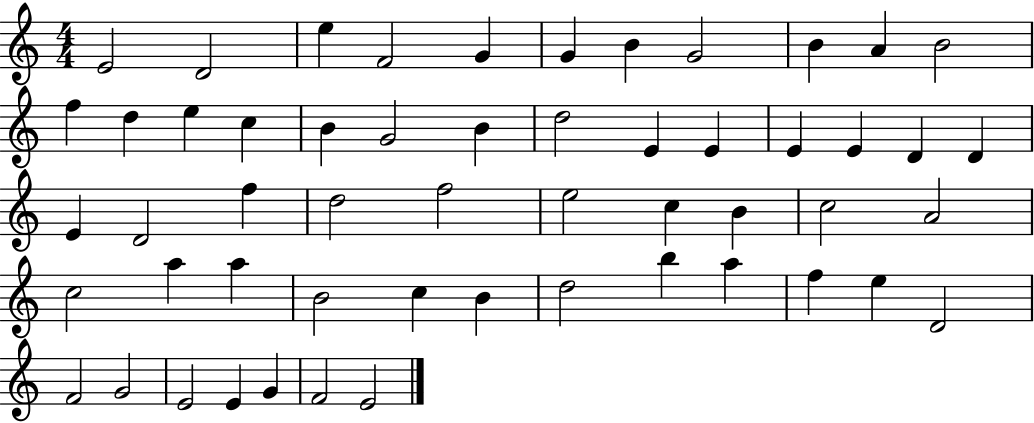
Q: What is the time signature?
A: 4/4